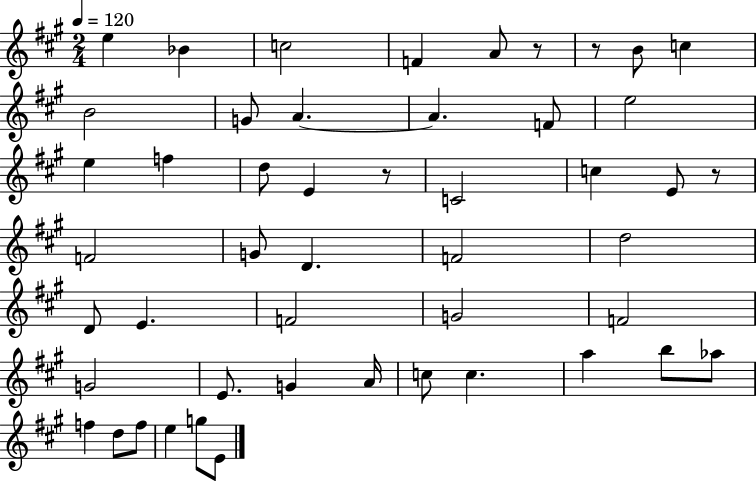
E5/q Bb4/q C5/h F4/q A4/e R/e R/e B4/e C5/q B4/h G4/e A4/q. A4/q. F4/e E5/h E5/q F5/q D5/e E4/q R/e C4/h C5/q E4/e R/e F4/h G4/e D4/q. F4/h D5/h D4/e E4/q. F4/h G4/h F4/h G4/h E4/e. G4/q A4/s C5/e C5/q. A5/q B5/e Ab5/e F5/q D5/e F5/e E5/q G5/e E4/e